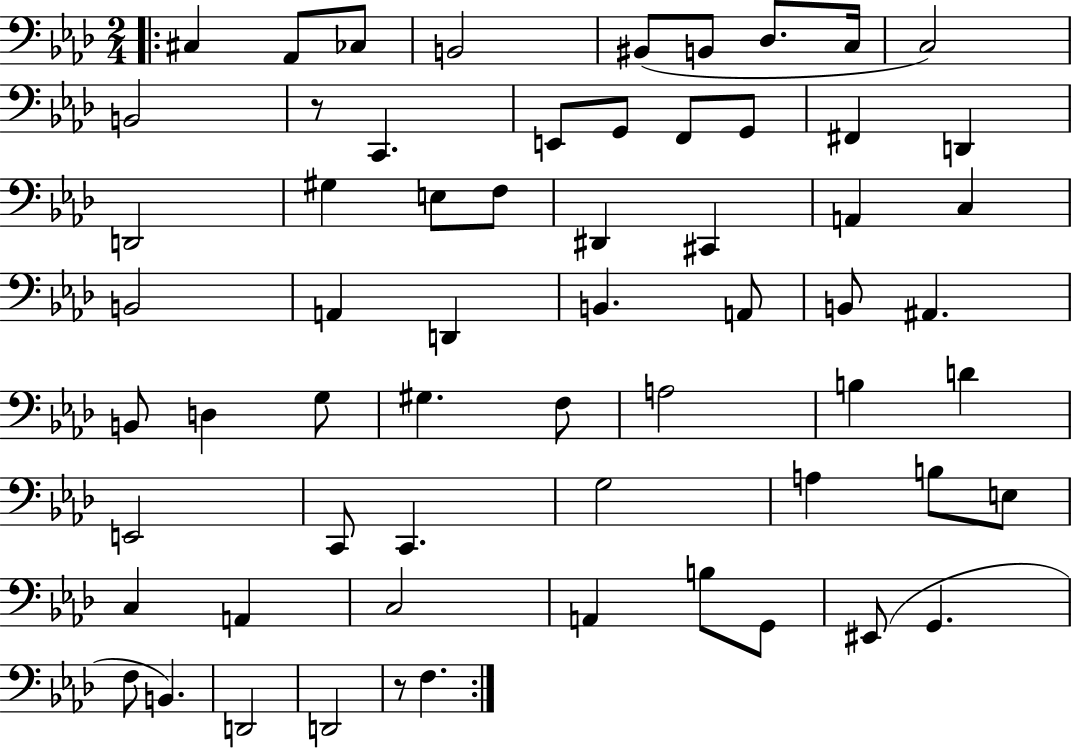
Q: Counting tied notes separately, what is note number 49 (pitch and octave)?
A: A2